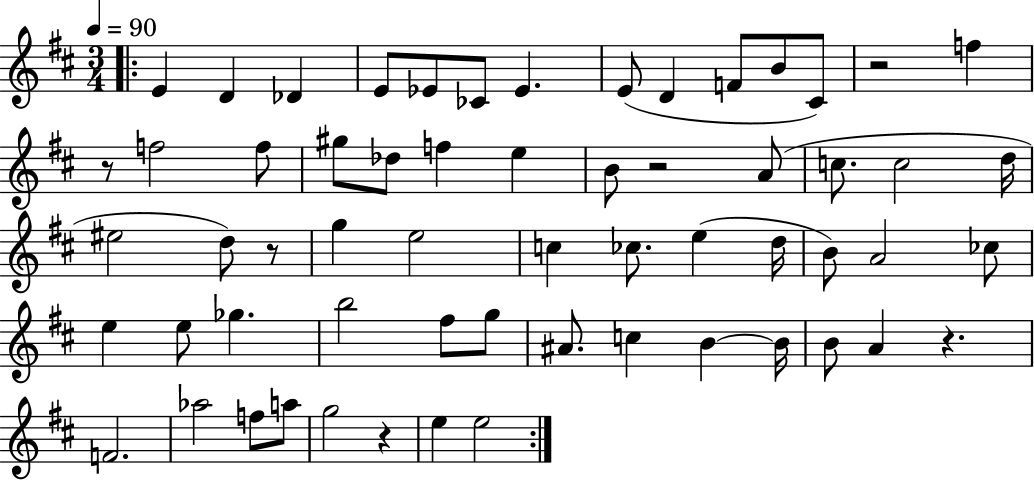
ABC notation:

X:1
T:
M:3/4
L:1/8
Q:1/4=90
K:D
|: E2 D2 _D2 | E _E _C _E3 | (E D2 =F B C) | z4 =f2 |
z =f4 =f | ^g _d =f2 e2 | B z4 (A | =c3/2 =c4 d/2 |
^e4 d) z | g2 e4 | =c2 _c3/2 (e2 d/2 | B) A4 _c |
e2 e _g3 | b4 f g | ^A3/2 =c2 B2- B/2 | B A2 z3 |
=F6 | _a4 =f =a | g4 z2 | e2 e4 :|